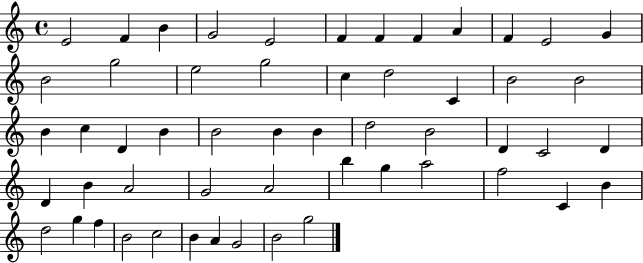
{
  \clef treble
  \time 4/4
  \defaultTimeSignature
  \key c \major
  e'2 f'4 b'4 | g'2 e'2 | f'4 f'4 f'4 a'4 | f'4 e'2 g'4 | \break b'2 g''2 | e''2 g''2 | c''4 d''2 c'4 | b'2 b'2 | \break b'4 c''4 d'4 b'4 | b'2 b'4 b'4 | d''2 b'2 | d'4 c'2 d'4 | \break d'4 b'4 a'2 | g'2 a'2 | b''4 g''4 a''2 | f''2 c'4 b'4 | \break d''2 g''4 f''4 | b'2 c''2 | b'4 a'4 g'2 | b'2 g''2 | \break \bar "|."
}